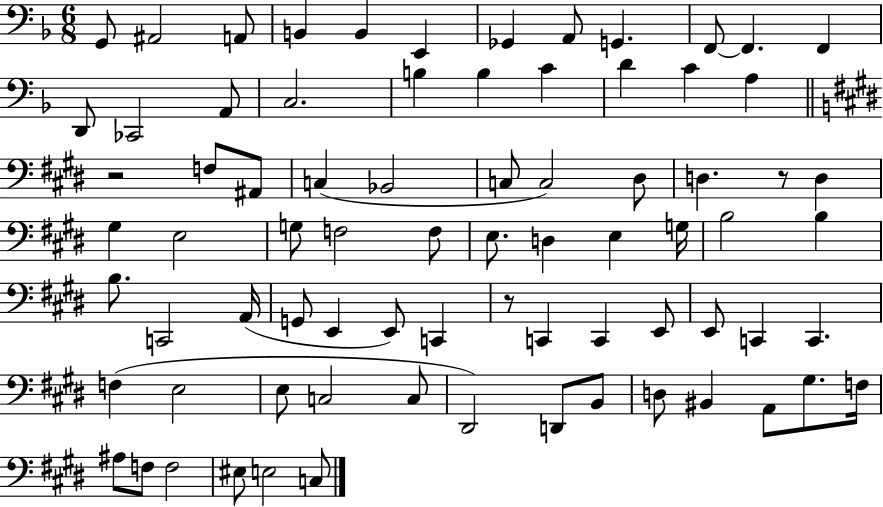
{
  \clef bass
  \numericTimeSignature
  \time 6/8
  \key f \major
  g,8 ais,2 a,8 | b,4 b,4 e,4 | ges,4 a,8 g,4. | f,8~ f,4. f,4 | \break d,8 ces,2 a,8 | c2. | b4 b4 c'4 | d'4 c'4 a4 | \break \bar "||" \break \key e \major r2 f8 ais,8 | c4( bes,2 | c8 c2) dis8 | d4. r8 d4 | \break gis4 e2 | g8 f2 f8 | e8. d4 e4 g16 | b2 b4 | \break b8. c,2 a,16( | g,8 e,4 e,8) c,4 | r8 c,4 c,4 e,8 | e,8 c,4 c,4. | \break f4( e2 | e8 c2 c8 | dis,2) d,8 b,8 | d8 bis,4 a,8 gis8. f16 | \break ais8 f8 f2 | eis8 e2 c8 | \bar "|."
}